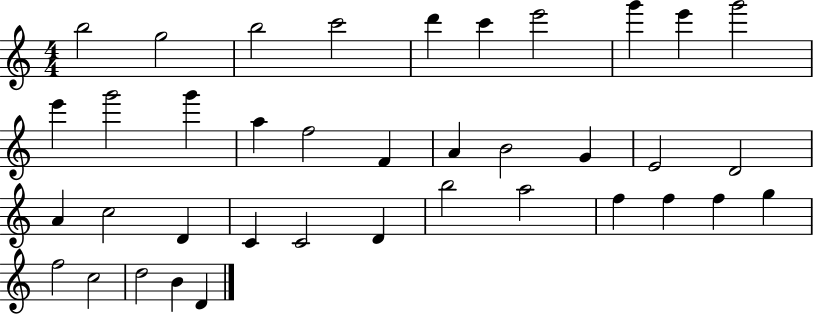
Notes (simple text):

B5/h G5/h B5/h C6/h D6/q C6/q E6/h G6/q E6/q G6/h E6/q G6/h G6/q A5/q F5/h F4/q A4/q B4/h G4/q E4/h D4/h A4/q C5/h D4/q C4/q C4/h D4/q B5/h A5/h F5/q F5/q F5/q G5/q F5/h C5/h D5/h B4/q D4/q